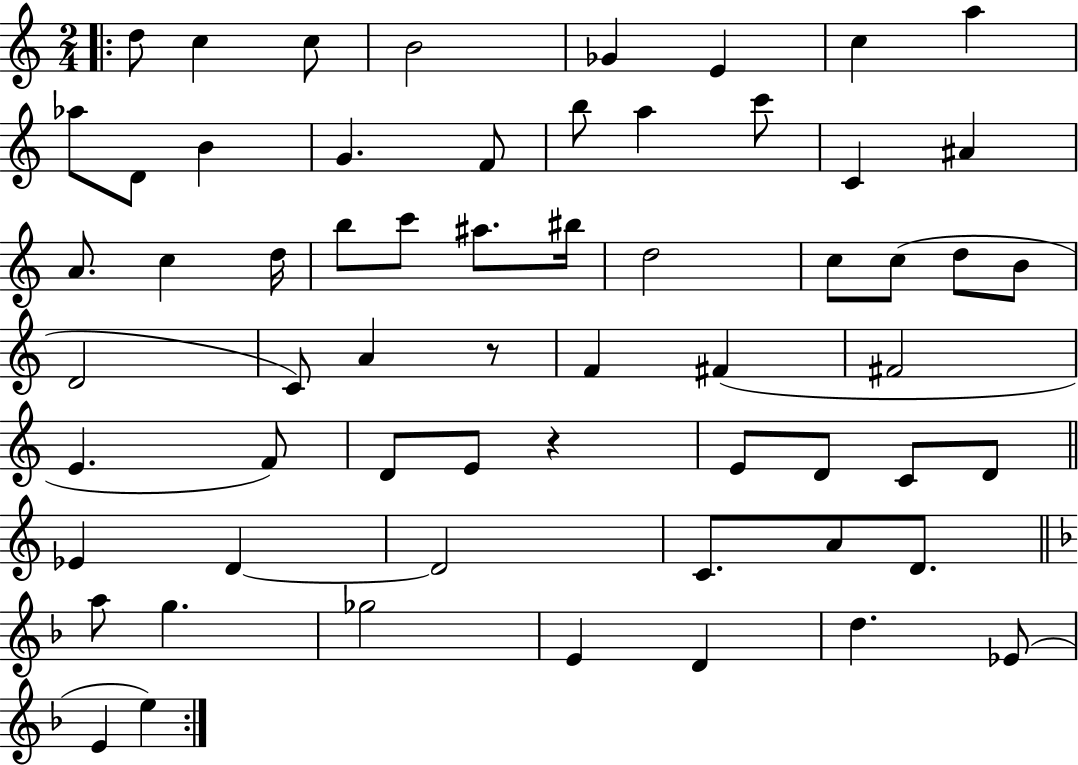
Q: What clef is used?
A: treble